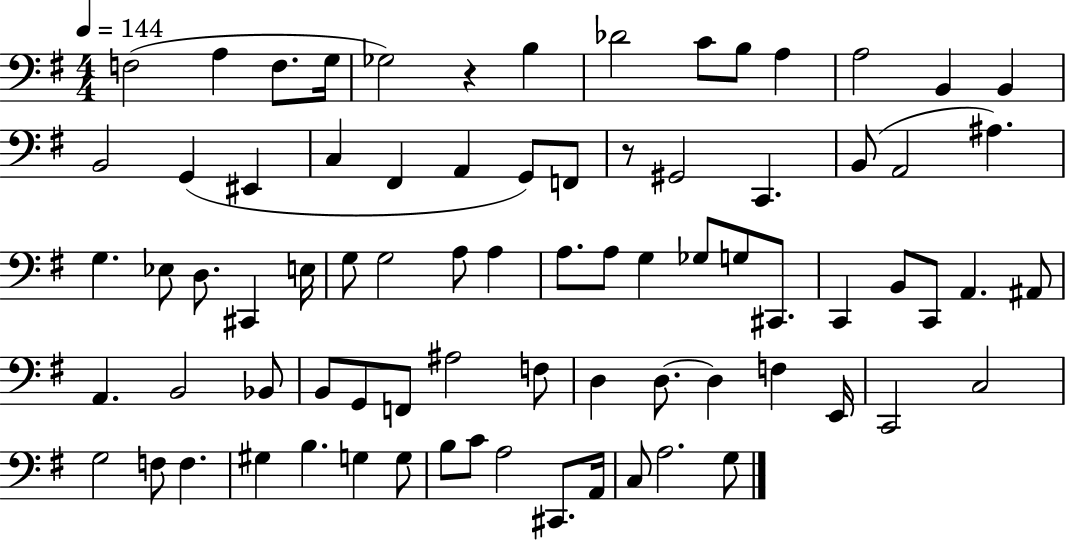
{
  \clef bass
  \numericTimeSignature
  \time 4/4
  \key g \major
  \tempo 4 = 144
  f2( a4 f8. g16 | ges2) r4 b4 | des'2 c'8 b8 a4 | a2 b,4 b,4 | \break b,2 g,4( eis,4 | c4 fis,4 a,4 g,8) f,8 | r8 gis,2 c,4. | b,8( a,2 ais4.) | \break g4. ees8 d8. cis,4 e16 | g8 g2 a8 a4 | a8. a8 g4 ges8 g8 cis,8. | c,4 b,8 c,8 a,4. ais,8 | \break a,4. b,2 bes,8 | b,8 g,8 f,8 ais2 f8 | d4 d8.~ d4 f4 e,16 | c,2 c2 | \break g2 f8 f4. | gis4 b4. g4 g8 | b8 c'8 a2 cis,8. a,16 | c8 a2. g8 | \break \bar "|."
}